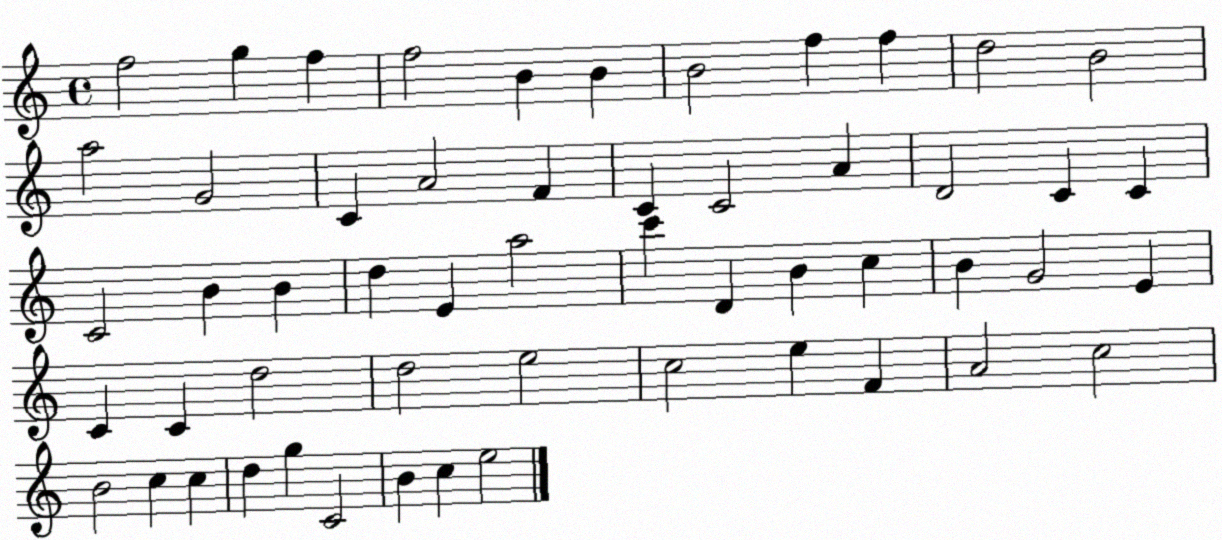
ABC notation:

X:1
T:
M:C
L:1/8
K:C
f4 g2 f2 | f4 B2 B2 | B4 f2 f2 | d4 B4 |
a4 G4 | C2 A4 F2 | C2 C4 A2 | D4 C2 C2 |
C4 B2 B2 | d2 E2 a4 | c'2 D2 B2 c2 | B2 G4 E2 |
C2 C2 d4 | d4 e4 | c4 e2 F2 | A4 c4 |
B4 c2 c2 | d2 g2 C4 | B2 c2 e4 |]